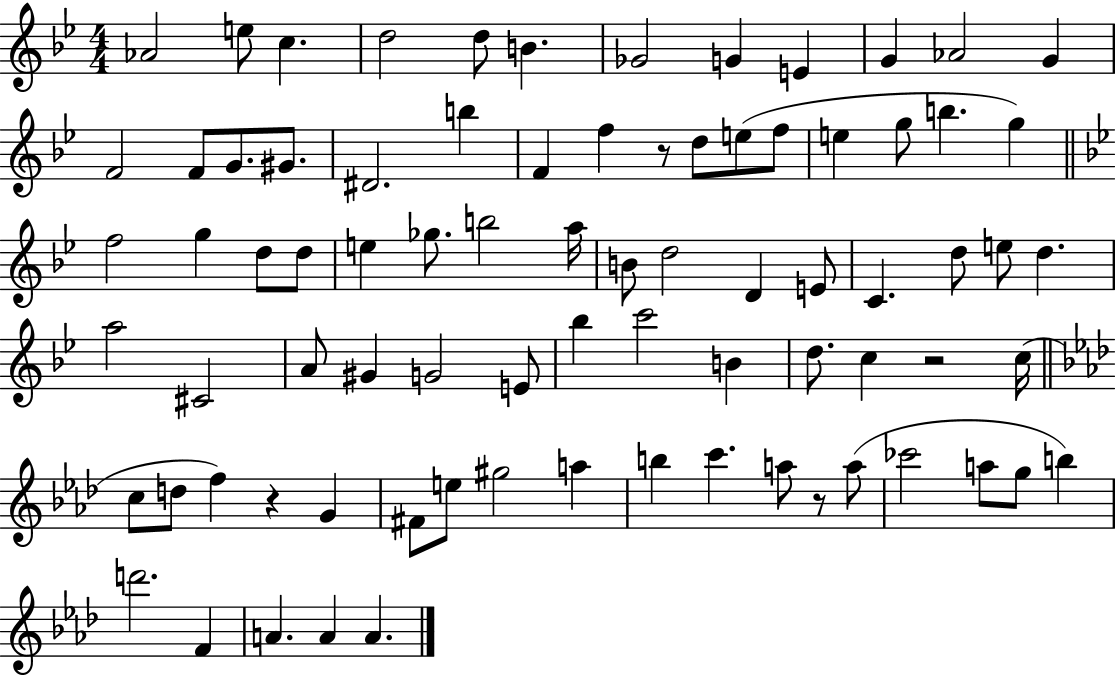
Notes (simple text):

Ab4/h E5/e C5/q. D5/h D5/e B4/q. Gb4/h G4/q E4/q G4/q Ab4/h G4/q F4/h F4/e G4/e. G#4/e. D#4/h. B5/q F4/q F5/q R/e D5/e E5/e F5/e E5/q G5/e B5/q. G5/q F5/h G5/q D5/e D5/e E5/q Gb5/e. B5/h A5/s B4/e D5/h D4/q E4/e C4/q. D5/e E5/e D5/q. A5/h C#4/h A4/e G#4/q G4/h E4/e Bb5/q C6/h B4/q D5/e. C5/q R/h C5/s C5/e D5/e F5/q R/q G4/q F#4/e E5/e G#5/h A5/q B5/q C6/q. A5/e R/e A5/e Cb6/h A5/e G5/e B5/q D6/h. F4/q A4/q. A4/q A4/q.